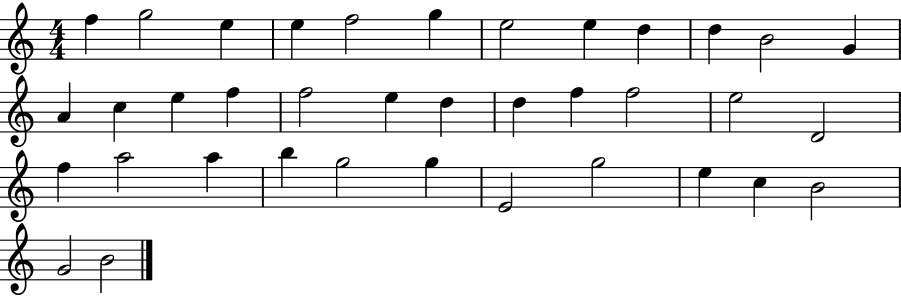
X:1
T:
M:4/4
L:1/8
K:C
f2 g4 e2 | e2 f4 g2 | e4 e2 d2 | d2 B4 G2 |
A2 c2 e2 f2 | f4 e2 d2 | d2 f2 f4 | e4 D4 |
f2 a4 a2 | b2 g4 g2 | E4 g4 | e2 c2 B4 |
G4 B4 |]